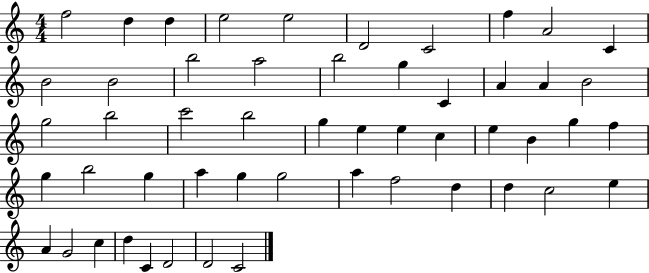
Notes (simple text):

F5/h D5/q D5/q E5/h E5/h D4/h C4/h F5/q A4/h C4/q B4/h B4/h B5/h A5/h B5/h G5/q C4/q A4/q A4/q B4/h G5/h B5/h C6/h B5/h G5/q E5/q E5/q C5/q E5/q B4/q G5/q F5/q G5/q B5/h G5/q A5/q G5/q G5/h A5/q F5/h D5/q D5/q C5/h E5/q A4/q G4/h C5/q D5/q C4/q D4/h D4/h C4/h